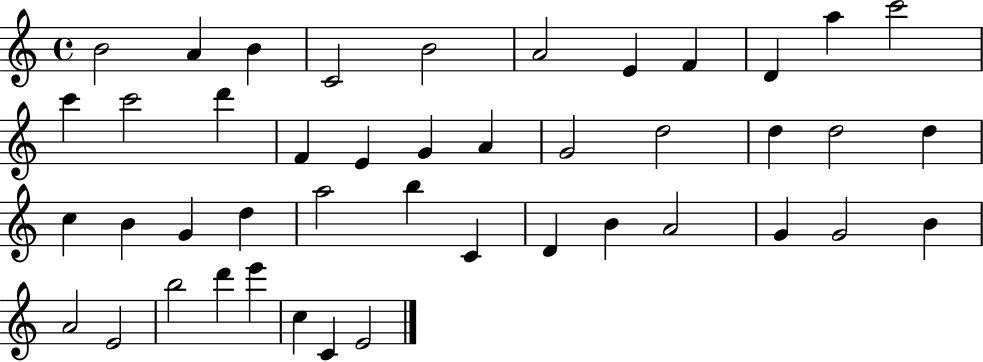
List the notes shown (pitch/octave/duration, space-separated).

B4/h A4/q B4/q C4/h B4/h A4/h E4/q F4/q D4/q A5/q C6/h C6/q C6/h D6/q F4/q E4/q G4/q A4/q G4/h D5/h D5/q D5/h D5/q C5/q B4/q G4/q D5/q A5/h B5/q C4/q D4/q B4/q A4/h G4/q G4/h B4/q A4/h E4/h B5/h D6/q E6/q C5/q C4/q E4/h